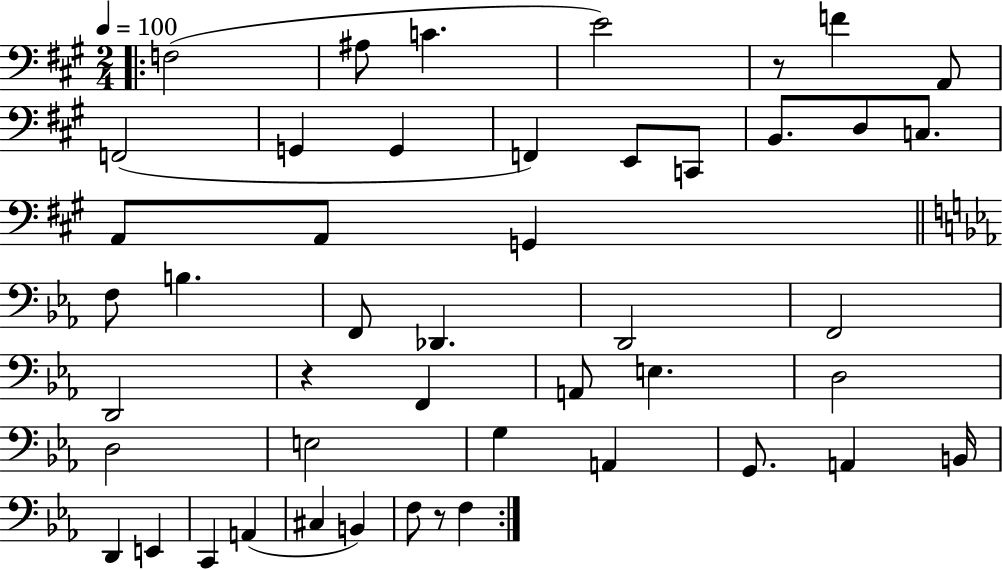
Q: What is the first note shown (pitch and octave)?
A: F3